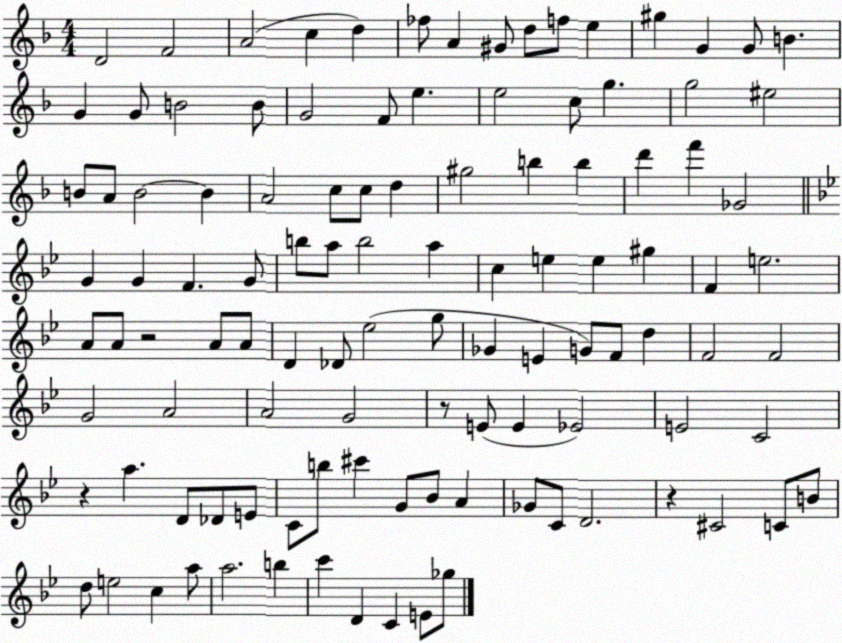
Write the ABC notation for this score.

X:1
T:
M:4/4
L:1/8
K:F
D4 F4 | (A4 c2 d2) | _f A2 ^G d =f e2 | ^g2 =G2 =G =B3 |
G2 G =B4 =B | G4 F e3 | e4 c g3 | g4 ^e4 |
=B A =B4- =B2 | A4 c c d2 | ^g4 =b2 =b2 | d'2 f'2 _G4 ||
K:Gm
G2 G2 F3 G | =b a =b4 a2 | c2 =e2 =e2 ^g2 | F2 =e6 |
A A z4 A A | D2 _D (e4 g | _G2 =E2 =G) F d2 | F4 F4 |
G4 A4 | A4 G4 | z (=E =E2 _E4) | =E4 C4 |
z2 a3 D _D =E | C =b ^c'2 G _B A2 | _G C D6 | z2 ^C4 =C =B |
d =e4 c2 a | a6 =b2 | c'2 D2 C2 =E _g |]